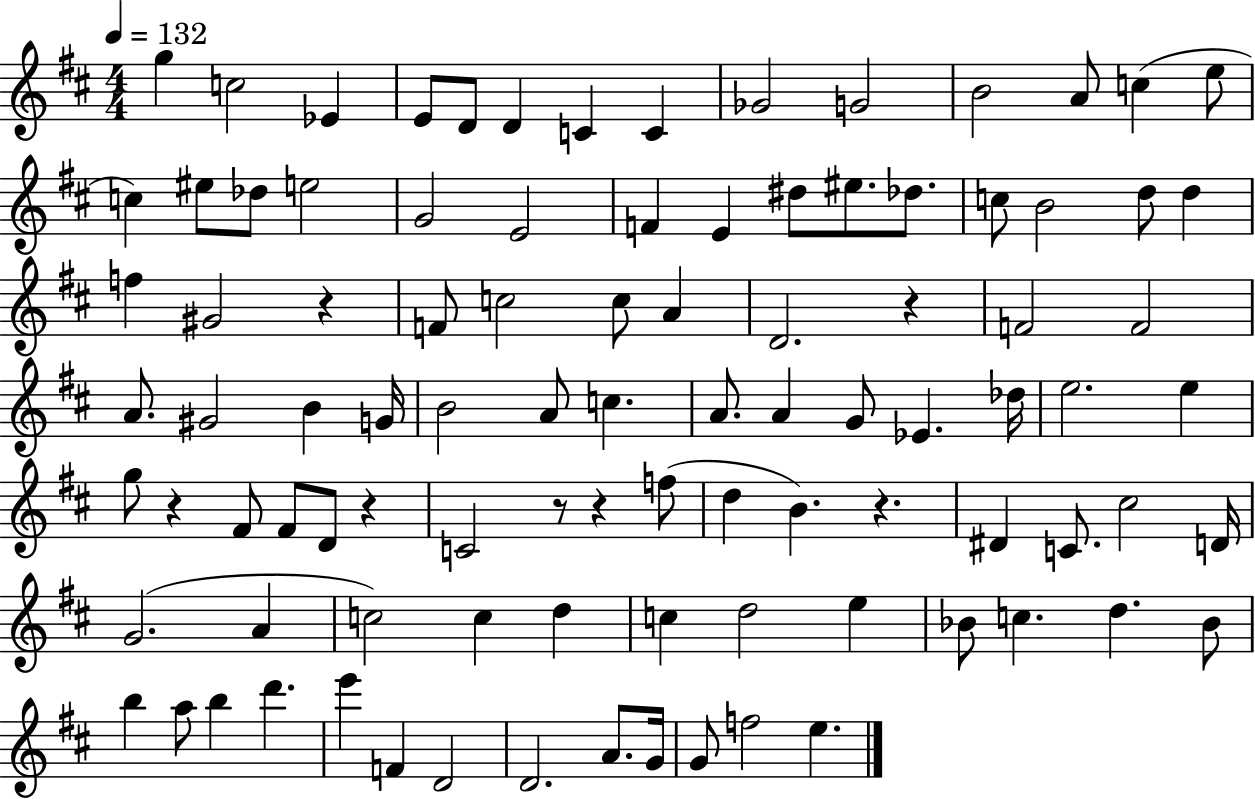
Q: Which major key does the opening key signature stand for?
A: D major